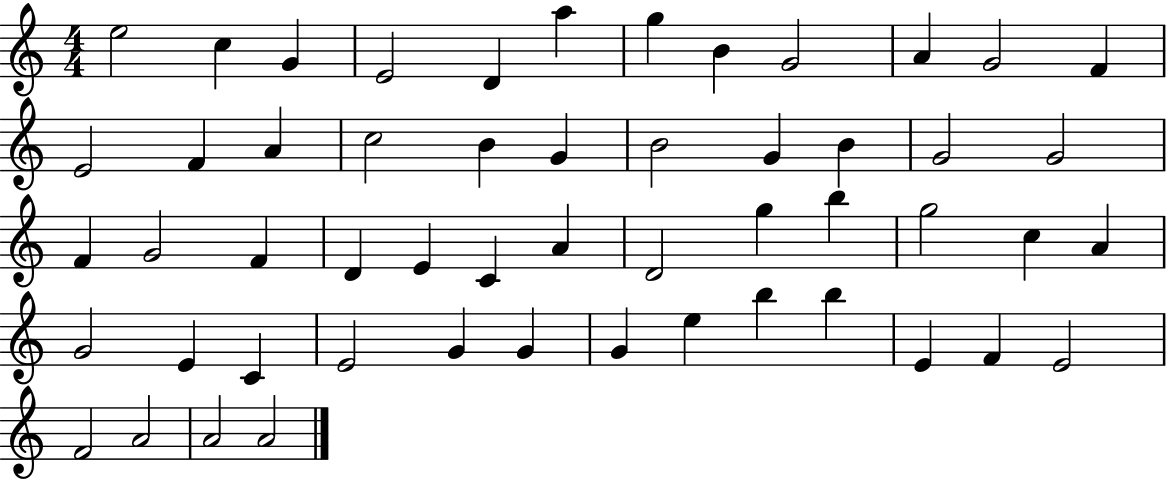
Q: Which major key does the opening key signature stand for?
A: C major